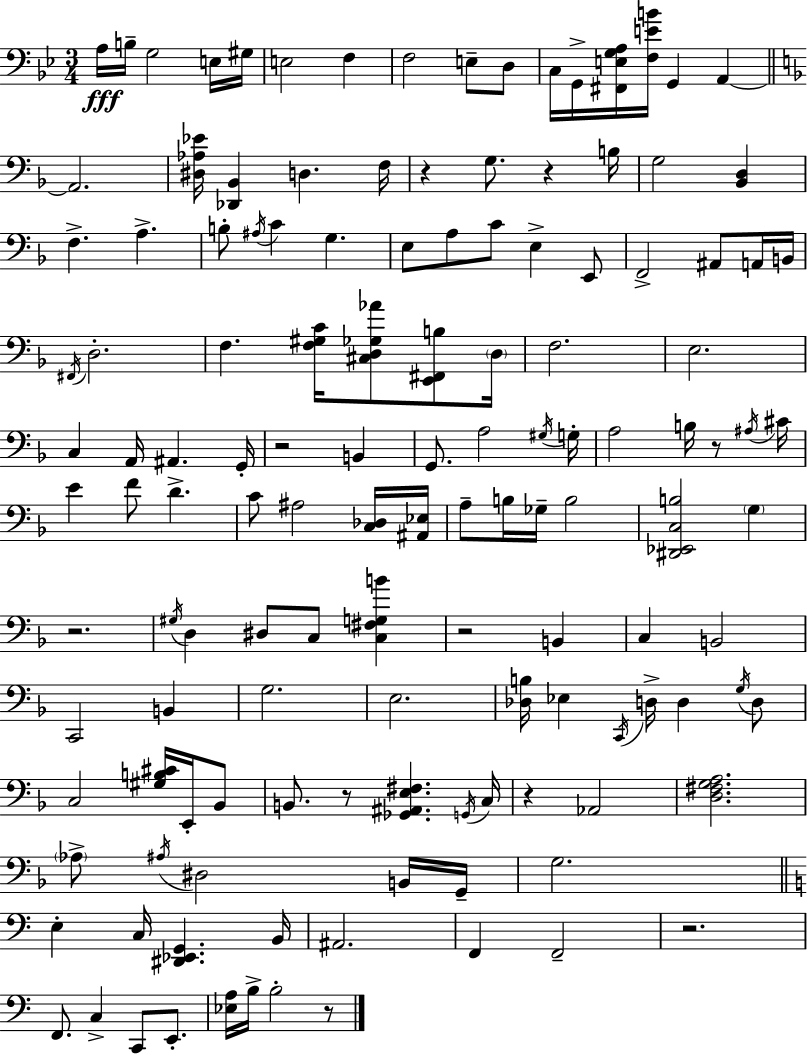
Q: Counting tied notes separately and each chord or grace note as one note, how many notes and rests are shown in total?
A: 134